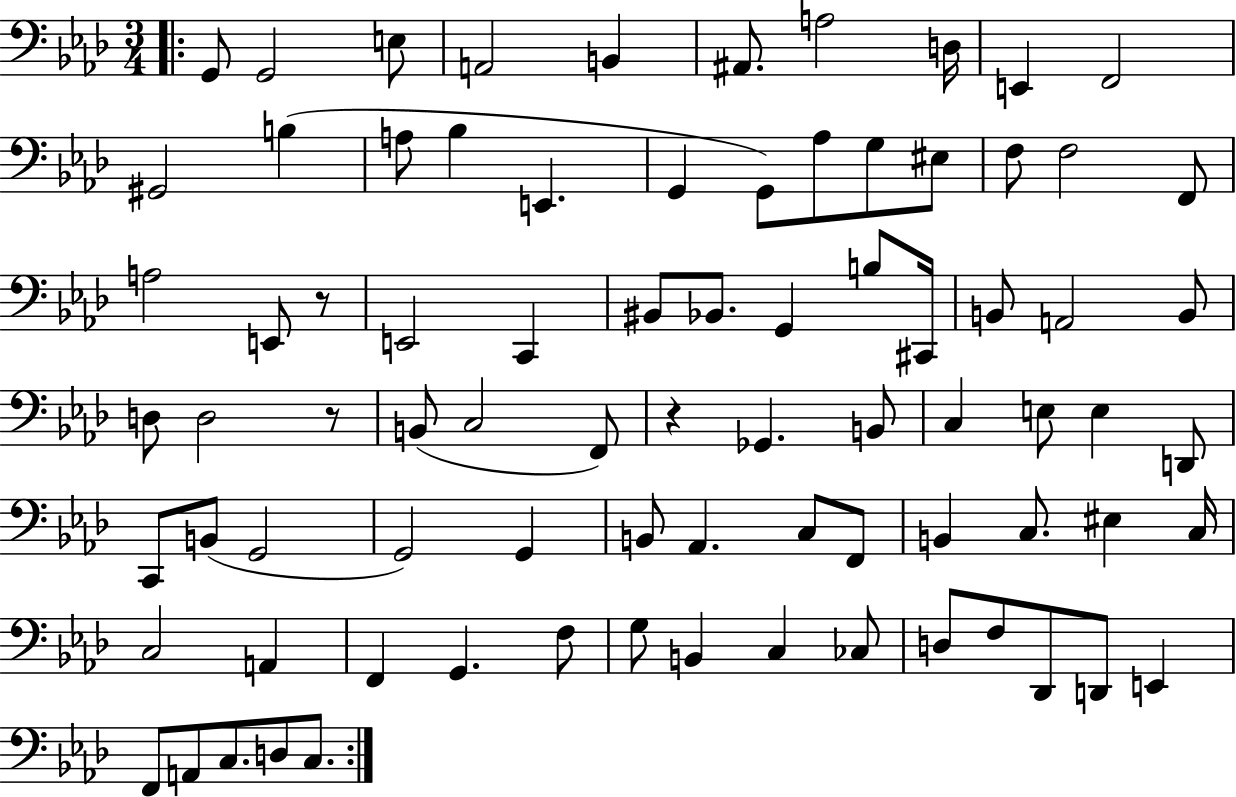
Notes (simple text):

G2/e G2/h E3/e A2/h B2/q A#2/e. A3/h D3/s E2/q F2/h G#2/h B3/q A3/e Bb3/q E2/q. G2/q G2/e Ab3/e G3/e E#3/e F3/e F3/h F2/e A3/h E2/e R/e E2/h C2/q B#2/e Bb2/e. G2/q B3/e C#2/s B2/e A2/h B2/e D3/e D3/h R/e B2/e C3/h F2/e R/q Gb2/q. B2/e C3/q E3/e E3/q D2/e C2/e B2/e G2/h G2/h G2/q B2/e Ab2/q. C3/e F2/e B2/q C3/e. E#3/q C3/s C3/h A2/q F2/q G2/q. F3/e G3/e B2/q C3/q Cb3/e D3/e F3/e Db2/e D2/e E2/q F2/e A2/e C3/e. D3/e C3/e.